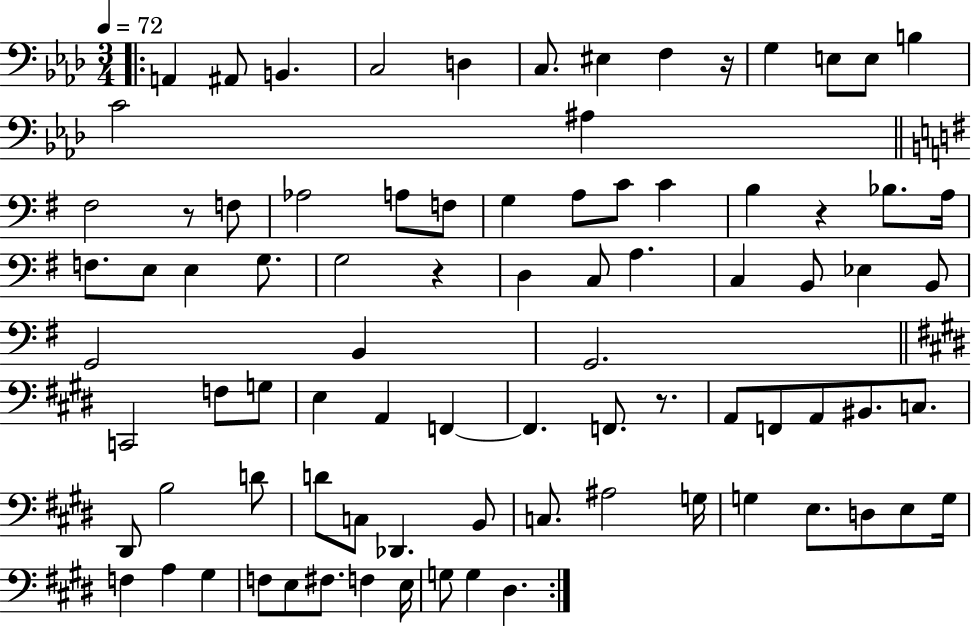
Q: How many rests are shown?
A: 5